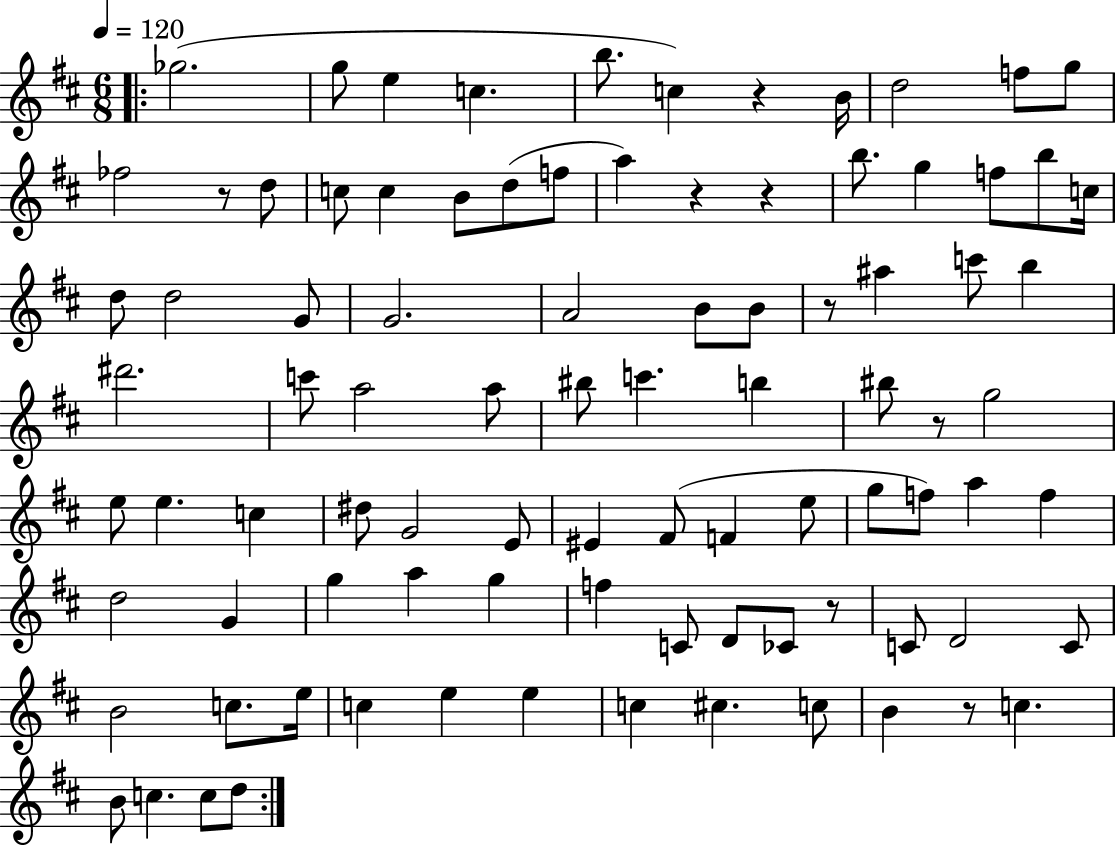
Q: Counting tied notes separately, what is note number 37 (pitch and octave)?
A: A5